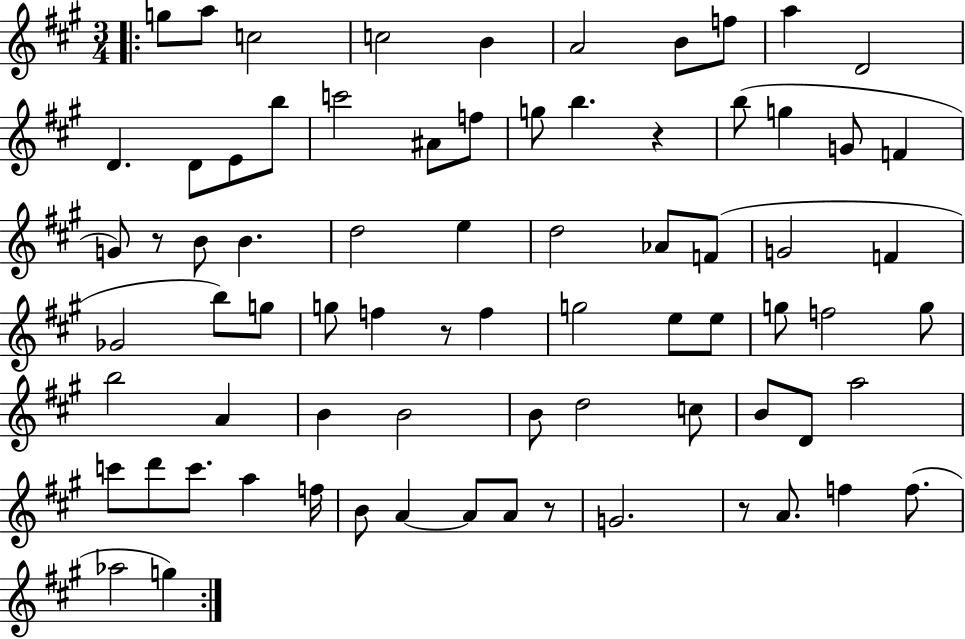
G5/e A5/e C5/h C5/h B4/q A4/h B4/e F5/e A5/q D4/h D4/q. D4/e E4/e B5/e C6/h A#4/e F5/e G5/e B5/q. R/q B5/e G5/q G4/e F4/q G4/e R/e B4/e B4/q. D5/h E5/q D5/h Ab4/e F4/e G4/h F4/q Gb4/h B5/e G5/e G5/e F5/q R/e F5/q G5/h E5/e E5/e G5/e F5/h G5/e B5/h A4/q B4/q B4/h B4/e D5/h C5/e B4/e D4/e A5/h C6/e D6/e C6/e. A5/q F5/s B4/e A4/q A4/e A4/e R/e G4/h. R/e A4/e. F5/q F5/e. Ab5/h G5/q